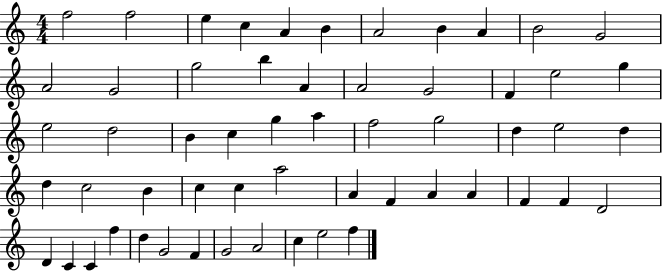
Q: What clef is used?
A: treble